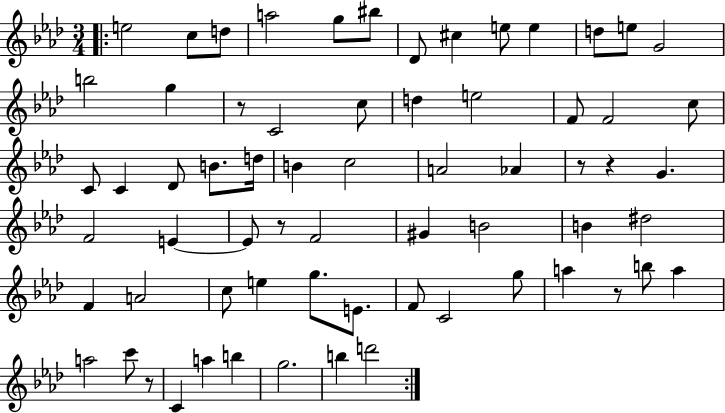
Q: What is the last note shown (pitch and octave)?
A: D6